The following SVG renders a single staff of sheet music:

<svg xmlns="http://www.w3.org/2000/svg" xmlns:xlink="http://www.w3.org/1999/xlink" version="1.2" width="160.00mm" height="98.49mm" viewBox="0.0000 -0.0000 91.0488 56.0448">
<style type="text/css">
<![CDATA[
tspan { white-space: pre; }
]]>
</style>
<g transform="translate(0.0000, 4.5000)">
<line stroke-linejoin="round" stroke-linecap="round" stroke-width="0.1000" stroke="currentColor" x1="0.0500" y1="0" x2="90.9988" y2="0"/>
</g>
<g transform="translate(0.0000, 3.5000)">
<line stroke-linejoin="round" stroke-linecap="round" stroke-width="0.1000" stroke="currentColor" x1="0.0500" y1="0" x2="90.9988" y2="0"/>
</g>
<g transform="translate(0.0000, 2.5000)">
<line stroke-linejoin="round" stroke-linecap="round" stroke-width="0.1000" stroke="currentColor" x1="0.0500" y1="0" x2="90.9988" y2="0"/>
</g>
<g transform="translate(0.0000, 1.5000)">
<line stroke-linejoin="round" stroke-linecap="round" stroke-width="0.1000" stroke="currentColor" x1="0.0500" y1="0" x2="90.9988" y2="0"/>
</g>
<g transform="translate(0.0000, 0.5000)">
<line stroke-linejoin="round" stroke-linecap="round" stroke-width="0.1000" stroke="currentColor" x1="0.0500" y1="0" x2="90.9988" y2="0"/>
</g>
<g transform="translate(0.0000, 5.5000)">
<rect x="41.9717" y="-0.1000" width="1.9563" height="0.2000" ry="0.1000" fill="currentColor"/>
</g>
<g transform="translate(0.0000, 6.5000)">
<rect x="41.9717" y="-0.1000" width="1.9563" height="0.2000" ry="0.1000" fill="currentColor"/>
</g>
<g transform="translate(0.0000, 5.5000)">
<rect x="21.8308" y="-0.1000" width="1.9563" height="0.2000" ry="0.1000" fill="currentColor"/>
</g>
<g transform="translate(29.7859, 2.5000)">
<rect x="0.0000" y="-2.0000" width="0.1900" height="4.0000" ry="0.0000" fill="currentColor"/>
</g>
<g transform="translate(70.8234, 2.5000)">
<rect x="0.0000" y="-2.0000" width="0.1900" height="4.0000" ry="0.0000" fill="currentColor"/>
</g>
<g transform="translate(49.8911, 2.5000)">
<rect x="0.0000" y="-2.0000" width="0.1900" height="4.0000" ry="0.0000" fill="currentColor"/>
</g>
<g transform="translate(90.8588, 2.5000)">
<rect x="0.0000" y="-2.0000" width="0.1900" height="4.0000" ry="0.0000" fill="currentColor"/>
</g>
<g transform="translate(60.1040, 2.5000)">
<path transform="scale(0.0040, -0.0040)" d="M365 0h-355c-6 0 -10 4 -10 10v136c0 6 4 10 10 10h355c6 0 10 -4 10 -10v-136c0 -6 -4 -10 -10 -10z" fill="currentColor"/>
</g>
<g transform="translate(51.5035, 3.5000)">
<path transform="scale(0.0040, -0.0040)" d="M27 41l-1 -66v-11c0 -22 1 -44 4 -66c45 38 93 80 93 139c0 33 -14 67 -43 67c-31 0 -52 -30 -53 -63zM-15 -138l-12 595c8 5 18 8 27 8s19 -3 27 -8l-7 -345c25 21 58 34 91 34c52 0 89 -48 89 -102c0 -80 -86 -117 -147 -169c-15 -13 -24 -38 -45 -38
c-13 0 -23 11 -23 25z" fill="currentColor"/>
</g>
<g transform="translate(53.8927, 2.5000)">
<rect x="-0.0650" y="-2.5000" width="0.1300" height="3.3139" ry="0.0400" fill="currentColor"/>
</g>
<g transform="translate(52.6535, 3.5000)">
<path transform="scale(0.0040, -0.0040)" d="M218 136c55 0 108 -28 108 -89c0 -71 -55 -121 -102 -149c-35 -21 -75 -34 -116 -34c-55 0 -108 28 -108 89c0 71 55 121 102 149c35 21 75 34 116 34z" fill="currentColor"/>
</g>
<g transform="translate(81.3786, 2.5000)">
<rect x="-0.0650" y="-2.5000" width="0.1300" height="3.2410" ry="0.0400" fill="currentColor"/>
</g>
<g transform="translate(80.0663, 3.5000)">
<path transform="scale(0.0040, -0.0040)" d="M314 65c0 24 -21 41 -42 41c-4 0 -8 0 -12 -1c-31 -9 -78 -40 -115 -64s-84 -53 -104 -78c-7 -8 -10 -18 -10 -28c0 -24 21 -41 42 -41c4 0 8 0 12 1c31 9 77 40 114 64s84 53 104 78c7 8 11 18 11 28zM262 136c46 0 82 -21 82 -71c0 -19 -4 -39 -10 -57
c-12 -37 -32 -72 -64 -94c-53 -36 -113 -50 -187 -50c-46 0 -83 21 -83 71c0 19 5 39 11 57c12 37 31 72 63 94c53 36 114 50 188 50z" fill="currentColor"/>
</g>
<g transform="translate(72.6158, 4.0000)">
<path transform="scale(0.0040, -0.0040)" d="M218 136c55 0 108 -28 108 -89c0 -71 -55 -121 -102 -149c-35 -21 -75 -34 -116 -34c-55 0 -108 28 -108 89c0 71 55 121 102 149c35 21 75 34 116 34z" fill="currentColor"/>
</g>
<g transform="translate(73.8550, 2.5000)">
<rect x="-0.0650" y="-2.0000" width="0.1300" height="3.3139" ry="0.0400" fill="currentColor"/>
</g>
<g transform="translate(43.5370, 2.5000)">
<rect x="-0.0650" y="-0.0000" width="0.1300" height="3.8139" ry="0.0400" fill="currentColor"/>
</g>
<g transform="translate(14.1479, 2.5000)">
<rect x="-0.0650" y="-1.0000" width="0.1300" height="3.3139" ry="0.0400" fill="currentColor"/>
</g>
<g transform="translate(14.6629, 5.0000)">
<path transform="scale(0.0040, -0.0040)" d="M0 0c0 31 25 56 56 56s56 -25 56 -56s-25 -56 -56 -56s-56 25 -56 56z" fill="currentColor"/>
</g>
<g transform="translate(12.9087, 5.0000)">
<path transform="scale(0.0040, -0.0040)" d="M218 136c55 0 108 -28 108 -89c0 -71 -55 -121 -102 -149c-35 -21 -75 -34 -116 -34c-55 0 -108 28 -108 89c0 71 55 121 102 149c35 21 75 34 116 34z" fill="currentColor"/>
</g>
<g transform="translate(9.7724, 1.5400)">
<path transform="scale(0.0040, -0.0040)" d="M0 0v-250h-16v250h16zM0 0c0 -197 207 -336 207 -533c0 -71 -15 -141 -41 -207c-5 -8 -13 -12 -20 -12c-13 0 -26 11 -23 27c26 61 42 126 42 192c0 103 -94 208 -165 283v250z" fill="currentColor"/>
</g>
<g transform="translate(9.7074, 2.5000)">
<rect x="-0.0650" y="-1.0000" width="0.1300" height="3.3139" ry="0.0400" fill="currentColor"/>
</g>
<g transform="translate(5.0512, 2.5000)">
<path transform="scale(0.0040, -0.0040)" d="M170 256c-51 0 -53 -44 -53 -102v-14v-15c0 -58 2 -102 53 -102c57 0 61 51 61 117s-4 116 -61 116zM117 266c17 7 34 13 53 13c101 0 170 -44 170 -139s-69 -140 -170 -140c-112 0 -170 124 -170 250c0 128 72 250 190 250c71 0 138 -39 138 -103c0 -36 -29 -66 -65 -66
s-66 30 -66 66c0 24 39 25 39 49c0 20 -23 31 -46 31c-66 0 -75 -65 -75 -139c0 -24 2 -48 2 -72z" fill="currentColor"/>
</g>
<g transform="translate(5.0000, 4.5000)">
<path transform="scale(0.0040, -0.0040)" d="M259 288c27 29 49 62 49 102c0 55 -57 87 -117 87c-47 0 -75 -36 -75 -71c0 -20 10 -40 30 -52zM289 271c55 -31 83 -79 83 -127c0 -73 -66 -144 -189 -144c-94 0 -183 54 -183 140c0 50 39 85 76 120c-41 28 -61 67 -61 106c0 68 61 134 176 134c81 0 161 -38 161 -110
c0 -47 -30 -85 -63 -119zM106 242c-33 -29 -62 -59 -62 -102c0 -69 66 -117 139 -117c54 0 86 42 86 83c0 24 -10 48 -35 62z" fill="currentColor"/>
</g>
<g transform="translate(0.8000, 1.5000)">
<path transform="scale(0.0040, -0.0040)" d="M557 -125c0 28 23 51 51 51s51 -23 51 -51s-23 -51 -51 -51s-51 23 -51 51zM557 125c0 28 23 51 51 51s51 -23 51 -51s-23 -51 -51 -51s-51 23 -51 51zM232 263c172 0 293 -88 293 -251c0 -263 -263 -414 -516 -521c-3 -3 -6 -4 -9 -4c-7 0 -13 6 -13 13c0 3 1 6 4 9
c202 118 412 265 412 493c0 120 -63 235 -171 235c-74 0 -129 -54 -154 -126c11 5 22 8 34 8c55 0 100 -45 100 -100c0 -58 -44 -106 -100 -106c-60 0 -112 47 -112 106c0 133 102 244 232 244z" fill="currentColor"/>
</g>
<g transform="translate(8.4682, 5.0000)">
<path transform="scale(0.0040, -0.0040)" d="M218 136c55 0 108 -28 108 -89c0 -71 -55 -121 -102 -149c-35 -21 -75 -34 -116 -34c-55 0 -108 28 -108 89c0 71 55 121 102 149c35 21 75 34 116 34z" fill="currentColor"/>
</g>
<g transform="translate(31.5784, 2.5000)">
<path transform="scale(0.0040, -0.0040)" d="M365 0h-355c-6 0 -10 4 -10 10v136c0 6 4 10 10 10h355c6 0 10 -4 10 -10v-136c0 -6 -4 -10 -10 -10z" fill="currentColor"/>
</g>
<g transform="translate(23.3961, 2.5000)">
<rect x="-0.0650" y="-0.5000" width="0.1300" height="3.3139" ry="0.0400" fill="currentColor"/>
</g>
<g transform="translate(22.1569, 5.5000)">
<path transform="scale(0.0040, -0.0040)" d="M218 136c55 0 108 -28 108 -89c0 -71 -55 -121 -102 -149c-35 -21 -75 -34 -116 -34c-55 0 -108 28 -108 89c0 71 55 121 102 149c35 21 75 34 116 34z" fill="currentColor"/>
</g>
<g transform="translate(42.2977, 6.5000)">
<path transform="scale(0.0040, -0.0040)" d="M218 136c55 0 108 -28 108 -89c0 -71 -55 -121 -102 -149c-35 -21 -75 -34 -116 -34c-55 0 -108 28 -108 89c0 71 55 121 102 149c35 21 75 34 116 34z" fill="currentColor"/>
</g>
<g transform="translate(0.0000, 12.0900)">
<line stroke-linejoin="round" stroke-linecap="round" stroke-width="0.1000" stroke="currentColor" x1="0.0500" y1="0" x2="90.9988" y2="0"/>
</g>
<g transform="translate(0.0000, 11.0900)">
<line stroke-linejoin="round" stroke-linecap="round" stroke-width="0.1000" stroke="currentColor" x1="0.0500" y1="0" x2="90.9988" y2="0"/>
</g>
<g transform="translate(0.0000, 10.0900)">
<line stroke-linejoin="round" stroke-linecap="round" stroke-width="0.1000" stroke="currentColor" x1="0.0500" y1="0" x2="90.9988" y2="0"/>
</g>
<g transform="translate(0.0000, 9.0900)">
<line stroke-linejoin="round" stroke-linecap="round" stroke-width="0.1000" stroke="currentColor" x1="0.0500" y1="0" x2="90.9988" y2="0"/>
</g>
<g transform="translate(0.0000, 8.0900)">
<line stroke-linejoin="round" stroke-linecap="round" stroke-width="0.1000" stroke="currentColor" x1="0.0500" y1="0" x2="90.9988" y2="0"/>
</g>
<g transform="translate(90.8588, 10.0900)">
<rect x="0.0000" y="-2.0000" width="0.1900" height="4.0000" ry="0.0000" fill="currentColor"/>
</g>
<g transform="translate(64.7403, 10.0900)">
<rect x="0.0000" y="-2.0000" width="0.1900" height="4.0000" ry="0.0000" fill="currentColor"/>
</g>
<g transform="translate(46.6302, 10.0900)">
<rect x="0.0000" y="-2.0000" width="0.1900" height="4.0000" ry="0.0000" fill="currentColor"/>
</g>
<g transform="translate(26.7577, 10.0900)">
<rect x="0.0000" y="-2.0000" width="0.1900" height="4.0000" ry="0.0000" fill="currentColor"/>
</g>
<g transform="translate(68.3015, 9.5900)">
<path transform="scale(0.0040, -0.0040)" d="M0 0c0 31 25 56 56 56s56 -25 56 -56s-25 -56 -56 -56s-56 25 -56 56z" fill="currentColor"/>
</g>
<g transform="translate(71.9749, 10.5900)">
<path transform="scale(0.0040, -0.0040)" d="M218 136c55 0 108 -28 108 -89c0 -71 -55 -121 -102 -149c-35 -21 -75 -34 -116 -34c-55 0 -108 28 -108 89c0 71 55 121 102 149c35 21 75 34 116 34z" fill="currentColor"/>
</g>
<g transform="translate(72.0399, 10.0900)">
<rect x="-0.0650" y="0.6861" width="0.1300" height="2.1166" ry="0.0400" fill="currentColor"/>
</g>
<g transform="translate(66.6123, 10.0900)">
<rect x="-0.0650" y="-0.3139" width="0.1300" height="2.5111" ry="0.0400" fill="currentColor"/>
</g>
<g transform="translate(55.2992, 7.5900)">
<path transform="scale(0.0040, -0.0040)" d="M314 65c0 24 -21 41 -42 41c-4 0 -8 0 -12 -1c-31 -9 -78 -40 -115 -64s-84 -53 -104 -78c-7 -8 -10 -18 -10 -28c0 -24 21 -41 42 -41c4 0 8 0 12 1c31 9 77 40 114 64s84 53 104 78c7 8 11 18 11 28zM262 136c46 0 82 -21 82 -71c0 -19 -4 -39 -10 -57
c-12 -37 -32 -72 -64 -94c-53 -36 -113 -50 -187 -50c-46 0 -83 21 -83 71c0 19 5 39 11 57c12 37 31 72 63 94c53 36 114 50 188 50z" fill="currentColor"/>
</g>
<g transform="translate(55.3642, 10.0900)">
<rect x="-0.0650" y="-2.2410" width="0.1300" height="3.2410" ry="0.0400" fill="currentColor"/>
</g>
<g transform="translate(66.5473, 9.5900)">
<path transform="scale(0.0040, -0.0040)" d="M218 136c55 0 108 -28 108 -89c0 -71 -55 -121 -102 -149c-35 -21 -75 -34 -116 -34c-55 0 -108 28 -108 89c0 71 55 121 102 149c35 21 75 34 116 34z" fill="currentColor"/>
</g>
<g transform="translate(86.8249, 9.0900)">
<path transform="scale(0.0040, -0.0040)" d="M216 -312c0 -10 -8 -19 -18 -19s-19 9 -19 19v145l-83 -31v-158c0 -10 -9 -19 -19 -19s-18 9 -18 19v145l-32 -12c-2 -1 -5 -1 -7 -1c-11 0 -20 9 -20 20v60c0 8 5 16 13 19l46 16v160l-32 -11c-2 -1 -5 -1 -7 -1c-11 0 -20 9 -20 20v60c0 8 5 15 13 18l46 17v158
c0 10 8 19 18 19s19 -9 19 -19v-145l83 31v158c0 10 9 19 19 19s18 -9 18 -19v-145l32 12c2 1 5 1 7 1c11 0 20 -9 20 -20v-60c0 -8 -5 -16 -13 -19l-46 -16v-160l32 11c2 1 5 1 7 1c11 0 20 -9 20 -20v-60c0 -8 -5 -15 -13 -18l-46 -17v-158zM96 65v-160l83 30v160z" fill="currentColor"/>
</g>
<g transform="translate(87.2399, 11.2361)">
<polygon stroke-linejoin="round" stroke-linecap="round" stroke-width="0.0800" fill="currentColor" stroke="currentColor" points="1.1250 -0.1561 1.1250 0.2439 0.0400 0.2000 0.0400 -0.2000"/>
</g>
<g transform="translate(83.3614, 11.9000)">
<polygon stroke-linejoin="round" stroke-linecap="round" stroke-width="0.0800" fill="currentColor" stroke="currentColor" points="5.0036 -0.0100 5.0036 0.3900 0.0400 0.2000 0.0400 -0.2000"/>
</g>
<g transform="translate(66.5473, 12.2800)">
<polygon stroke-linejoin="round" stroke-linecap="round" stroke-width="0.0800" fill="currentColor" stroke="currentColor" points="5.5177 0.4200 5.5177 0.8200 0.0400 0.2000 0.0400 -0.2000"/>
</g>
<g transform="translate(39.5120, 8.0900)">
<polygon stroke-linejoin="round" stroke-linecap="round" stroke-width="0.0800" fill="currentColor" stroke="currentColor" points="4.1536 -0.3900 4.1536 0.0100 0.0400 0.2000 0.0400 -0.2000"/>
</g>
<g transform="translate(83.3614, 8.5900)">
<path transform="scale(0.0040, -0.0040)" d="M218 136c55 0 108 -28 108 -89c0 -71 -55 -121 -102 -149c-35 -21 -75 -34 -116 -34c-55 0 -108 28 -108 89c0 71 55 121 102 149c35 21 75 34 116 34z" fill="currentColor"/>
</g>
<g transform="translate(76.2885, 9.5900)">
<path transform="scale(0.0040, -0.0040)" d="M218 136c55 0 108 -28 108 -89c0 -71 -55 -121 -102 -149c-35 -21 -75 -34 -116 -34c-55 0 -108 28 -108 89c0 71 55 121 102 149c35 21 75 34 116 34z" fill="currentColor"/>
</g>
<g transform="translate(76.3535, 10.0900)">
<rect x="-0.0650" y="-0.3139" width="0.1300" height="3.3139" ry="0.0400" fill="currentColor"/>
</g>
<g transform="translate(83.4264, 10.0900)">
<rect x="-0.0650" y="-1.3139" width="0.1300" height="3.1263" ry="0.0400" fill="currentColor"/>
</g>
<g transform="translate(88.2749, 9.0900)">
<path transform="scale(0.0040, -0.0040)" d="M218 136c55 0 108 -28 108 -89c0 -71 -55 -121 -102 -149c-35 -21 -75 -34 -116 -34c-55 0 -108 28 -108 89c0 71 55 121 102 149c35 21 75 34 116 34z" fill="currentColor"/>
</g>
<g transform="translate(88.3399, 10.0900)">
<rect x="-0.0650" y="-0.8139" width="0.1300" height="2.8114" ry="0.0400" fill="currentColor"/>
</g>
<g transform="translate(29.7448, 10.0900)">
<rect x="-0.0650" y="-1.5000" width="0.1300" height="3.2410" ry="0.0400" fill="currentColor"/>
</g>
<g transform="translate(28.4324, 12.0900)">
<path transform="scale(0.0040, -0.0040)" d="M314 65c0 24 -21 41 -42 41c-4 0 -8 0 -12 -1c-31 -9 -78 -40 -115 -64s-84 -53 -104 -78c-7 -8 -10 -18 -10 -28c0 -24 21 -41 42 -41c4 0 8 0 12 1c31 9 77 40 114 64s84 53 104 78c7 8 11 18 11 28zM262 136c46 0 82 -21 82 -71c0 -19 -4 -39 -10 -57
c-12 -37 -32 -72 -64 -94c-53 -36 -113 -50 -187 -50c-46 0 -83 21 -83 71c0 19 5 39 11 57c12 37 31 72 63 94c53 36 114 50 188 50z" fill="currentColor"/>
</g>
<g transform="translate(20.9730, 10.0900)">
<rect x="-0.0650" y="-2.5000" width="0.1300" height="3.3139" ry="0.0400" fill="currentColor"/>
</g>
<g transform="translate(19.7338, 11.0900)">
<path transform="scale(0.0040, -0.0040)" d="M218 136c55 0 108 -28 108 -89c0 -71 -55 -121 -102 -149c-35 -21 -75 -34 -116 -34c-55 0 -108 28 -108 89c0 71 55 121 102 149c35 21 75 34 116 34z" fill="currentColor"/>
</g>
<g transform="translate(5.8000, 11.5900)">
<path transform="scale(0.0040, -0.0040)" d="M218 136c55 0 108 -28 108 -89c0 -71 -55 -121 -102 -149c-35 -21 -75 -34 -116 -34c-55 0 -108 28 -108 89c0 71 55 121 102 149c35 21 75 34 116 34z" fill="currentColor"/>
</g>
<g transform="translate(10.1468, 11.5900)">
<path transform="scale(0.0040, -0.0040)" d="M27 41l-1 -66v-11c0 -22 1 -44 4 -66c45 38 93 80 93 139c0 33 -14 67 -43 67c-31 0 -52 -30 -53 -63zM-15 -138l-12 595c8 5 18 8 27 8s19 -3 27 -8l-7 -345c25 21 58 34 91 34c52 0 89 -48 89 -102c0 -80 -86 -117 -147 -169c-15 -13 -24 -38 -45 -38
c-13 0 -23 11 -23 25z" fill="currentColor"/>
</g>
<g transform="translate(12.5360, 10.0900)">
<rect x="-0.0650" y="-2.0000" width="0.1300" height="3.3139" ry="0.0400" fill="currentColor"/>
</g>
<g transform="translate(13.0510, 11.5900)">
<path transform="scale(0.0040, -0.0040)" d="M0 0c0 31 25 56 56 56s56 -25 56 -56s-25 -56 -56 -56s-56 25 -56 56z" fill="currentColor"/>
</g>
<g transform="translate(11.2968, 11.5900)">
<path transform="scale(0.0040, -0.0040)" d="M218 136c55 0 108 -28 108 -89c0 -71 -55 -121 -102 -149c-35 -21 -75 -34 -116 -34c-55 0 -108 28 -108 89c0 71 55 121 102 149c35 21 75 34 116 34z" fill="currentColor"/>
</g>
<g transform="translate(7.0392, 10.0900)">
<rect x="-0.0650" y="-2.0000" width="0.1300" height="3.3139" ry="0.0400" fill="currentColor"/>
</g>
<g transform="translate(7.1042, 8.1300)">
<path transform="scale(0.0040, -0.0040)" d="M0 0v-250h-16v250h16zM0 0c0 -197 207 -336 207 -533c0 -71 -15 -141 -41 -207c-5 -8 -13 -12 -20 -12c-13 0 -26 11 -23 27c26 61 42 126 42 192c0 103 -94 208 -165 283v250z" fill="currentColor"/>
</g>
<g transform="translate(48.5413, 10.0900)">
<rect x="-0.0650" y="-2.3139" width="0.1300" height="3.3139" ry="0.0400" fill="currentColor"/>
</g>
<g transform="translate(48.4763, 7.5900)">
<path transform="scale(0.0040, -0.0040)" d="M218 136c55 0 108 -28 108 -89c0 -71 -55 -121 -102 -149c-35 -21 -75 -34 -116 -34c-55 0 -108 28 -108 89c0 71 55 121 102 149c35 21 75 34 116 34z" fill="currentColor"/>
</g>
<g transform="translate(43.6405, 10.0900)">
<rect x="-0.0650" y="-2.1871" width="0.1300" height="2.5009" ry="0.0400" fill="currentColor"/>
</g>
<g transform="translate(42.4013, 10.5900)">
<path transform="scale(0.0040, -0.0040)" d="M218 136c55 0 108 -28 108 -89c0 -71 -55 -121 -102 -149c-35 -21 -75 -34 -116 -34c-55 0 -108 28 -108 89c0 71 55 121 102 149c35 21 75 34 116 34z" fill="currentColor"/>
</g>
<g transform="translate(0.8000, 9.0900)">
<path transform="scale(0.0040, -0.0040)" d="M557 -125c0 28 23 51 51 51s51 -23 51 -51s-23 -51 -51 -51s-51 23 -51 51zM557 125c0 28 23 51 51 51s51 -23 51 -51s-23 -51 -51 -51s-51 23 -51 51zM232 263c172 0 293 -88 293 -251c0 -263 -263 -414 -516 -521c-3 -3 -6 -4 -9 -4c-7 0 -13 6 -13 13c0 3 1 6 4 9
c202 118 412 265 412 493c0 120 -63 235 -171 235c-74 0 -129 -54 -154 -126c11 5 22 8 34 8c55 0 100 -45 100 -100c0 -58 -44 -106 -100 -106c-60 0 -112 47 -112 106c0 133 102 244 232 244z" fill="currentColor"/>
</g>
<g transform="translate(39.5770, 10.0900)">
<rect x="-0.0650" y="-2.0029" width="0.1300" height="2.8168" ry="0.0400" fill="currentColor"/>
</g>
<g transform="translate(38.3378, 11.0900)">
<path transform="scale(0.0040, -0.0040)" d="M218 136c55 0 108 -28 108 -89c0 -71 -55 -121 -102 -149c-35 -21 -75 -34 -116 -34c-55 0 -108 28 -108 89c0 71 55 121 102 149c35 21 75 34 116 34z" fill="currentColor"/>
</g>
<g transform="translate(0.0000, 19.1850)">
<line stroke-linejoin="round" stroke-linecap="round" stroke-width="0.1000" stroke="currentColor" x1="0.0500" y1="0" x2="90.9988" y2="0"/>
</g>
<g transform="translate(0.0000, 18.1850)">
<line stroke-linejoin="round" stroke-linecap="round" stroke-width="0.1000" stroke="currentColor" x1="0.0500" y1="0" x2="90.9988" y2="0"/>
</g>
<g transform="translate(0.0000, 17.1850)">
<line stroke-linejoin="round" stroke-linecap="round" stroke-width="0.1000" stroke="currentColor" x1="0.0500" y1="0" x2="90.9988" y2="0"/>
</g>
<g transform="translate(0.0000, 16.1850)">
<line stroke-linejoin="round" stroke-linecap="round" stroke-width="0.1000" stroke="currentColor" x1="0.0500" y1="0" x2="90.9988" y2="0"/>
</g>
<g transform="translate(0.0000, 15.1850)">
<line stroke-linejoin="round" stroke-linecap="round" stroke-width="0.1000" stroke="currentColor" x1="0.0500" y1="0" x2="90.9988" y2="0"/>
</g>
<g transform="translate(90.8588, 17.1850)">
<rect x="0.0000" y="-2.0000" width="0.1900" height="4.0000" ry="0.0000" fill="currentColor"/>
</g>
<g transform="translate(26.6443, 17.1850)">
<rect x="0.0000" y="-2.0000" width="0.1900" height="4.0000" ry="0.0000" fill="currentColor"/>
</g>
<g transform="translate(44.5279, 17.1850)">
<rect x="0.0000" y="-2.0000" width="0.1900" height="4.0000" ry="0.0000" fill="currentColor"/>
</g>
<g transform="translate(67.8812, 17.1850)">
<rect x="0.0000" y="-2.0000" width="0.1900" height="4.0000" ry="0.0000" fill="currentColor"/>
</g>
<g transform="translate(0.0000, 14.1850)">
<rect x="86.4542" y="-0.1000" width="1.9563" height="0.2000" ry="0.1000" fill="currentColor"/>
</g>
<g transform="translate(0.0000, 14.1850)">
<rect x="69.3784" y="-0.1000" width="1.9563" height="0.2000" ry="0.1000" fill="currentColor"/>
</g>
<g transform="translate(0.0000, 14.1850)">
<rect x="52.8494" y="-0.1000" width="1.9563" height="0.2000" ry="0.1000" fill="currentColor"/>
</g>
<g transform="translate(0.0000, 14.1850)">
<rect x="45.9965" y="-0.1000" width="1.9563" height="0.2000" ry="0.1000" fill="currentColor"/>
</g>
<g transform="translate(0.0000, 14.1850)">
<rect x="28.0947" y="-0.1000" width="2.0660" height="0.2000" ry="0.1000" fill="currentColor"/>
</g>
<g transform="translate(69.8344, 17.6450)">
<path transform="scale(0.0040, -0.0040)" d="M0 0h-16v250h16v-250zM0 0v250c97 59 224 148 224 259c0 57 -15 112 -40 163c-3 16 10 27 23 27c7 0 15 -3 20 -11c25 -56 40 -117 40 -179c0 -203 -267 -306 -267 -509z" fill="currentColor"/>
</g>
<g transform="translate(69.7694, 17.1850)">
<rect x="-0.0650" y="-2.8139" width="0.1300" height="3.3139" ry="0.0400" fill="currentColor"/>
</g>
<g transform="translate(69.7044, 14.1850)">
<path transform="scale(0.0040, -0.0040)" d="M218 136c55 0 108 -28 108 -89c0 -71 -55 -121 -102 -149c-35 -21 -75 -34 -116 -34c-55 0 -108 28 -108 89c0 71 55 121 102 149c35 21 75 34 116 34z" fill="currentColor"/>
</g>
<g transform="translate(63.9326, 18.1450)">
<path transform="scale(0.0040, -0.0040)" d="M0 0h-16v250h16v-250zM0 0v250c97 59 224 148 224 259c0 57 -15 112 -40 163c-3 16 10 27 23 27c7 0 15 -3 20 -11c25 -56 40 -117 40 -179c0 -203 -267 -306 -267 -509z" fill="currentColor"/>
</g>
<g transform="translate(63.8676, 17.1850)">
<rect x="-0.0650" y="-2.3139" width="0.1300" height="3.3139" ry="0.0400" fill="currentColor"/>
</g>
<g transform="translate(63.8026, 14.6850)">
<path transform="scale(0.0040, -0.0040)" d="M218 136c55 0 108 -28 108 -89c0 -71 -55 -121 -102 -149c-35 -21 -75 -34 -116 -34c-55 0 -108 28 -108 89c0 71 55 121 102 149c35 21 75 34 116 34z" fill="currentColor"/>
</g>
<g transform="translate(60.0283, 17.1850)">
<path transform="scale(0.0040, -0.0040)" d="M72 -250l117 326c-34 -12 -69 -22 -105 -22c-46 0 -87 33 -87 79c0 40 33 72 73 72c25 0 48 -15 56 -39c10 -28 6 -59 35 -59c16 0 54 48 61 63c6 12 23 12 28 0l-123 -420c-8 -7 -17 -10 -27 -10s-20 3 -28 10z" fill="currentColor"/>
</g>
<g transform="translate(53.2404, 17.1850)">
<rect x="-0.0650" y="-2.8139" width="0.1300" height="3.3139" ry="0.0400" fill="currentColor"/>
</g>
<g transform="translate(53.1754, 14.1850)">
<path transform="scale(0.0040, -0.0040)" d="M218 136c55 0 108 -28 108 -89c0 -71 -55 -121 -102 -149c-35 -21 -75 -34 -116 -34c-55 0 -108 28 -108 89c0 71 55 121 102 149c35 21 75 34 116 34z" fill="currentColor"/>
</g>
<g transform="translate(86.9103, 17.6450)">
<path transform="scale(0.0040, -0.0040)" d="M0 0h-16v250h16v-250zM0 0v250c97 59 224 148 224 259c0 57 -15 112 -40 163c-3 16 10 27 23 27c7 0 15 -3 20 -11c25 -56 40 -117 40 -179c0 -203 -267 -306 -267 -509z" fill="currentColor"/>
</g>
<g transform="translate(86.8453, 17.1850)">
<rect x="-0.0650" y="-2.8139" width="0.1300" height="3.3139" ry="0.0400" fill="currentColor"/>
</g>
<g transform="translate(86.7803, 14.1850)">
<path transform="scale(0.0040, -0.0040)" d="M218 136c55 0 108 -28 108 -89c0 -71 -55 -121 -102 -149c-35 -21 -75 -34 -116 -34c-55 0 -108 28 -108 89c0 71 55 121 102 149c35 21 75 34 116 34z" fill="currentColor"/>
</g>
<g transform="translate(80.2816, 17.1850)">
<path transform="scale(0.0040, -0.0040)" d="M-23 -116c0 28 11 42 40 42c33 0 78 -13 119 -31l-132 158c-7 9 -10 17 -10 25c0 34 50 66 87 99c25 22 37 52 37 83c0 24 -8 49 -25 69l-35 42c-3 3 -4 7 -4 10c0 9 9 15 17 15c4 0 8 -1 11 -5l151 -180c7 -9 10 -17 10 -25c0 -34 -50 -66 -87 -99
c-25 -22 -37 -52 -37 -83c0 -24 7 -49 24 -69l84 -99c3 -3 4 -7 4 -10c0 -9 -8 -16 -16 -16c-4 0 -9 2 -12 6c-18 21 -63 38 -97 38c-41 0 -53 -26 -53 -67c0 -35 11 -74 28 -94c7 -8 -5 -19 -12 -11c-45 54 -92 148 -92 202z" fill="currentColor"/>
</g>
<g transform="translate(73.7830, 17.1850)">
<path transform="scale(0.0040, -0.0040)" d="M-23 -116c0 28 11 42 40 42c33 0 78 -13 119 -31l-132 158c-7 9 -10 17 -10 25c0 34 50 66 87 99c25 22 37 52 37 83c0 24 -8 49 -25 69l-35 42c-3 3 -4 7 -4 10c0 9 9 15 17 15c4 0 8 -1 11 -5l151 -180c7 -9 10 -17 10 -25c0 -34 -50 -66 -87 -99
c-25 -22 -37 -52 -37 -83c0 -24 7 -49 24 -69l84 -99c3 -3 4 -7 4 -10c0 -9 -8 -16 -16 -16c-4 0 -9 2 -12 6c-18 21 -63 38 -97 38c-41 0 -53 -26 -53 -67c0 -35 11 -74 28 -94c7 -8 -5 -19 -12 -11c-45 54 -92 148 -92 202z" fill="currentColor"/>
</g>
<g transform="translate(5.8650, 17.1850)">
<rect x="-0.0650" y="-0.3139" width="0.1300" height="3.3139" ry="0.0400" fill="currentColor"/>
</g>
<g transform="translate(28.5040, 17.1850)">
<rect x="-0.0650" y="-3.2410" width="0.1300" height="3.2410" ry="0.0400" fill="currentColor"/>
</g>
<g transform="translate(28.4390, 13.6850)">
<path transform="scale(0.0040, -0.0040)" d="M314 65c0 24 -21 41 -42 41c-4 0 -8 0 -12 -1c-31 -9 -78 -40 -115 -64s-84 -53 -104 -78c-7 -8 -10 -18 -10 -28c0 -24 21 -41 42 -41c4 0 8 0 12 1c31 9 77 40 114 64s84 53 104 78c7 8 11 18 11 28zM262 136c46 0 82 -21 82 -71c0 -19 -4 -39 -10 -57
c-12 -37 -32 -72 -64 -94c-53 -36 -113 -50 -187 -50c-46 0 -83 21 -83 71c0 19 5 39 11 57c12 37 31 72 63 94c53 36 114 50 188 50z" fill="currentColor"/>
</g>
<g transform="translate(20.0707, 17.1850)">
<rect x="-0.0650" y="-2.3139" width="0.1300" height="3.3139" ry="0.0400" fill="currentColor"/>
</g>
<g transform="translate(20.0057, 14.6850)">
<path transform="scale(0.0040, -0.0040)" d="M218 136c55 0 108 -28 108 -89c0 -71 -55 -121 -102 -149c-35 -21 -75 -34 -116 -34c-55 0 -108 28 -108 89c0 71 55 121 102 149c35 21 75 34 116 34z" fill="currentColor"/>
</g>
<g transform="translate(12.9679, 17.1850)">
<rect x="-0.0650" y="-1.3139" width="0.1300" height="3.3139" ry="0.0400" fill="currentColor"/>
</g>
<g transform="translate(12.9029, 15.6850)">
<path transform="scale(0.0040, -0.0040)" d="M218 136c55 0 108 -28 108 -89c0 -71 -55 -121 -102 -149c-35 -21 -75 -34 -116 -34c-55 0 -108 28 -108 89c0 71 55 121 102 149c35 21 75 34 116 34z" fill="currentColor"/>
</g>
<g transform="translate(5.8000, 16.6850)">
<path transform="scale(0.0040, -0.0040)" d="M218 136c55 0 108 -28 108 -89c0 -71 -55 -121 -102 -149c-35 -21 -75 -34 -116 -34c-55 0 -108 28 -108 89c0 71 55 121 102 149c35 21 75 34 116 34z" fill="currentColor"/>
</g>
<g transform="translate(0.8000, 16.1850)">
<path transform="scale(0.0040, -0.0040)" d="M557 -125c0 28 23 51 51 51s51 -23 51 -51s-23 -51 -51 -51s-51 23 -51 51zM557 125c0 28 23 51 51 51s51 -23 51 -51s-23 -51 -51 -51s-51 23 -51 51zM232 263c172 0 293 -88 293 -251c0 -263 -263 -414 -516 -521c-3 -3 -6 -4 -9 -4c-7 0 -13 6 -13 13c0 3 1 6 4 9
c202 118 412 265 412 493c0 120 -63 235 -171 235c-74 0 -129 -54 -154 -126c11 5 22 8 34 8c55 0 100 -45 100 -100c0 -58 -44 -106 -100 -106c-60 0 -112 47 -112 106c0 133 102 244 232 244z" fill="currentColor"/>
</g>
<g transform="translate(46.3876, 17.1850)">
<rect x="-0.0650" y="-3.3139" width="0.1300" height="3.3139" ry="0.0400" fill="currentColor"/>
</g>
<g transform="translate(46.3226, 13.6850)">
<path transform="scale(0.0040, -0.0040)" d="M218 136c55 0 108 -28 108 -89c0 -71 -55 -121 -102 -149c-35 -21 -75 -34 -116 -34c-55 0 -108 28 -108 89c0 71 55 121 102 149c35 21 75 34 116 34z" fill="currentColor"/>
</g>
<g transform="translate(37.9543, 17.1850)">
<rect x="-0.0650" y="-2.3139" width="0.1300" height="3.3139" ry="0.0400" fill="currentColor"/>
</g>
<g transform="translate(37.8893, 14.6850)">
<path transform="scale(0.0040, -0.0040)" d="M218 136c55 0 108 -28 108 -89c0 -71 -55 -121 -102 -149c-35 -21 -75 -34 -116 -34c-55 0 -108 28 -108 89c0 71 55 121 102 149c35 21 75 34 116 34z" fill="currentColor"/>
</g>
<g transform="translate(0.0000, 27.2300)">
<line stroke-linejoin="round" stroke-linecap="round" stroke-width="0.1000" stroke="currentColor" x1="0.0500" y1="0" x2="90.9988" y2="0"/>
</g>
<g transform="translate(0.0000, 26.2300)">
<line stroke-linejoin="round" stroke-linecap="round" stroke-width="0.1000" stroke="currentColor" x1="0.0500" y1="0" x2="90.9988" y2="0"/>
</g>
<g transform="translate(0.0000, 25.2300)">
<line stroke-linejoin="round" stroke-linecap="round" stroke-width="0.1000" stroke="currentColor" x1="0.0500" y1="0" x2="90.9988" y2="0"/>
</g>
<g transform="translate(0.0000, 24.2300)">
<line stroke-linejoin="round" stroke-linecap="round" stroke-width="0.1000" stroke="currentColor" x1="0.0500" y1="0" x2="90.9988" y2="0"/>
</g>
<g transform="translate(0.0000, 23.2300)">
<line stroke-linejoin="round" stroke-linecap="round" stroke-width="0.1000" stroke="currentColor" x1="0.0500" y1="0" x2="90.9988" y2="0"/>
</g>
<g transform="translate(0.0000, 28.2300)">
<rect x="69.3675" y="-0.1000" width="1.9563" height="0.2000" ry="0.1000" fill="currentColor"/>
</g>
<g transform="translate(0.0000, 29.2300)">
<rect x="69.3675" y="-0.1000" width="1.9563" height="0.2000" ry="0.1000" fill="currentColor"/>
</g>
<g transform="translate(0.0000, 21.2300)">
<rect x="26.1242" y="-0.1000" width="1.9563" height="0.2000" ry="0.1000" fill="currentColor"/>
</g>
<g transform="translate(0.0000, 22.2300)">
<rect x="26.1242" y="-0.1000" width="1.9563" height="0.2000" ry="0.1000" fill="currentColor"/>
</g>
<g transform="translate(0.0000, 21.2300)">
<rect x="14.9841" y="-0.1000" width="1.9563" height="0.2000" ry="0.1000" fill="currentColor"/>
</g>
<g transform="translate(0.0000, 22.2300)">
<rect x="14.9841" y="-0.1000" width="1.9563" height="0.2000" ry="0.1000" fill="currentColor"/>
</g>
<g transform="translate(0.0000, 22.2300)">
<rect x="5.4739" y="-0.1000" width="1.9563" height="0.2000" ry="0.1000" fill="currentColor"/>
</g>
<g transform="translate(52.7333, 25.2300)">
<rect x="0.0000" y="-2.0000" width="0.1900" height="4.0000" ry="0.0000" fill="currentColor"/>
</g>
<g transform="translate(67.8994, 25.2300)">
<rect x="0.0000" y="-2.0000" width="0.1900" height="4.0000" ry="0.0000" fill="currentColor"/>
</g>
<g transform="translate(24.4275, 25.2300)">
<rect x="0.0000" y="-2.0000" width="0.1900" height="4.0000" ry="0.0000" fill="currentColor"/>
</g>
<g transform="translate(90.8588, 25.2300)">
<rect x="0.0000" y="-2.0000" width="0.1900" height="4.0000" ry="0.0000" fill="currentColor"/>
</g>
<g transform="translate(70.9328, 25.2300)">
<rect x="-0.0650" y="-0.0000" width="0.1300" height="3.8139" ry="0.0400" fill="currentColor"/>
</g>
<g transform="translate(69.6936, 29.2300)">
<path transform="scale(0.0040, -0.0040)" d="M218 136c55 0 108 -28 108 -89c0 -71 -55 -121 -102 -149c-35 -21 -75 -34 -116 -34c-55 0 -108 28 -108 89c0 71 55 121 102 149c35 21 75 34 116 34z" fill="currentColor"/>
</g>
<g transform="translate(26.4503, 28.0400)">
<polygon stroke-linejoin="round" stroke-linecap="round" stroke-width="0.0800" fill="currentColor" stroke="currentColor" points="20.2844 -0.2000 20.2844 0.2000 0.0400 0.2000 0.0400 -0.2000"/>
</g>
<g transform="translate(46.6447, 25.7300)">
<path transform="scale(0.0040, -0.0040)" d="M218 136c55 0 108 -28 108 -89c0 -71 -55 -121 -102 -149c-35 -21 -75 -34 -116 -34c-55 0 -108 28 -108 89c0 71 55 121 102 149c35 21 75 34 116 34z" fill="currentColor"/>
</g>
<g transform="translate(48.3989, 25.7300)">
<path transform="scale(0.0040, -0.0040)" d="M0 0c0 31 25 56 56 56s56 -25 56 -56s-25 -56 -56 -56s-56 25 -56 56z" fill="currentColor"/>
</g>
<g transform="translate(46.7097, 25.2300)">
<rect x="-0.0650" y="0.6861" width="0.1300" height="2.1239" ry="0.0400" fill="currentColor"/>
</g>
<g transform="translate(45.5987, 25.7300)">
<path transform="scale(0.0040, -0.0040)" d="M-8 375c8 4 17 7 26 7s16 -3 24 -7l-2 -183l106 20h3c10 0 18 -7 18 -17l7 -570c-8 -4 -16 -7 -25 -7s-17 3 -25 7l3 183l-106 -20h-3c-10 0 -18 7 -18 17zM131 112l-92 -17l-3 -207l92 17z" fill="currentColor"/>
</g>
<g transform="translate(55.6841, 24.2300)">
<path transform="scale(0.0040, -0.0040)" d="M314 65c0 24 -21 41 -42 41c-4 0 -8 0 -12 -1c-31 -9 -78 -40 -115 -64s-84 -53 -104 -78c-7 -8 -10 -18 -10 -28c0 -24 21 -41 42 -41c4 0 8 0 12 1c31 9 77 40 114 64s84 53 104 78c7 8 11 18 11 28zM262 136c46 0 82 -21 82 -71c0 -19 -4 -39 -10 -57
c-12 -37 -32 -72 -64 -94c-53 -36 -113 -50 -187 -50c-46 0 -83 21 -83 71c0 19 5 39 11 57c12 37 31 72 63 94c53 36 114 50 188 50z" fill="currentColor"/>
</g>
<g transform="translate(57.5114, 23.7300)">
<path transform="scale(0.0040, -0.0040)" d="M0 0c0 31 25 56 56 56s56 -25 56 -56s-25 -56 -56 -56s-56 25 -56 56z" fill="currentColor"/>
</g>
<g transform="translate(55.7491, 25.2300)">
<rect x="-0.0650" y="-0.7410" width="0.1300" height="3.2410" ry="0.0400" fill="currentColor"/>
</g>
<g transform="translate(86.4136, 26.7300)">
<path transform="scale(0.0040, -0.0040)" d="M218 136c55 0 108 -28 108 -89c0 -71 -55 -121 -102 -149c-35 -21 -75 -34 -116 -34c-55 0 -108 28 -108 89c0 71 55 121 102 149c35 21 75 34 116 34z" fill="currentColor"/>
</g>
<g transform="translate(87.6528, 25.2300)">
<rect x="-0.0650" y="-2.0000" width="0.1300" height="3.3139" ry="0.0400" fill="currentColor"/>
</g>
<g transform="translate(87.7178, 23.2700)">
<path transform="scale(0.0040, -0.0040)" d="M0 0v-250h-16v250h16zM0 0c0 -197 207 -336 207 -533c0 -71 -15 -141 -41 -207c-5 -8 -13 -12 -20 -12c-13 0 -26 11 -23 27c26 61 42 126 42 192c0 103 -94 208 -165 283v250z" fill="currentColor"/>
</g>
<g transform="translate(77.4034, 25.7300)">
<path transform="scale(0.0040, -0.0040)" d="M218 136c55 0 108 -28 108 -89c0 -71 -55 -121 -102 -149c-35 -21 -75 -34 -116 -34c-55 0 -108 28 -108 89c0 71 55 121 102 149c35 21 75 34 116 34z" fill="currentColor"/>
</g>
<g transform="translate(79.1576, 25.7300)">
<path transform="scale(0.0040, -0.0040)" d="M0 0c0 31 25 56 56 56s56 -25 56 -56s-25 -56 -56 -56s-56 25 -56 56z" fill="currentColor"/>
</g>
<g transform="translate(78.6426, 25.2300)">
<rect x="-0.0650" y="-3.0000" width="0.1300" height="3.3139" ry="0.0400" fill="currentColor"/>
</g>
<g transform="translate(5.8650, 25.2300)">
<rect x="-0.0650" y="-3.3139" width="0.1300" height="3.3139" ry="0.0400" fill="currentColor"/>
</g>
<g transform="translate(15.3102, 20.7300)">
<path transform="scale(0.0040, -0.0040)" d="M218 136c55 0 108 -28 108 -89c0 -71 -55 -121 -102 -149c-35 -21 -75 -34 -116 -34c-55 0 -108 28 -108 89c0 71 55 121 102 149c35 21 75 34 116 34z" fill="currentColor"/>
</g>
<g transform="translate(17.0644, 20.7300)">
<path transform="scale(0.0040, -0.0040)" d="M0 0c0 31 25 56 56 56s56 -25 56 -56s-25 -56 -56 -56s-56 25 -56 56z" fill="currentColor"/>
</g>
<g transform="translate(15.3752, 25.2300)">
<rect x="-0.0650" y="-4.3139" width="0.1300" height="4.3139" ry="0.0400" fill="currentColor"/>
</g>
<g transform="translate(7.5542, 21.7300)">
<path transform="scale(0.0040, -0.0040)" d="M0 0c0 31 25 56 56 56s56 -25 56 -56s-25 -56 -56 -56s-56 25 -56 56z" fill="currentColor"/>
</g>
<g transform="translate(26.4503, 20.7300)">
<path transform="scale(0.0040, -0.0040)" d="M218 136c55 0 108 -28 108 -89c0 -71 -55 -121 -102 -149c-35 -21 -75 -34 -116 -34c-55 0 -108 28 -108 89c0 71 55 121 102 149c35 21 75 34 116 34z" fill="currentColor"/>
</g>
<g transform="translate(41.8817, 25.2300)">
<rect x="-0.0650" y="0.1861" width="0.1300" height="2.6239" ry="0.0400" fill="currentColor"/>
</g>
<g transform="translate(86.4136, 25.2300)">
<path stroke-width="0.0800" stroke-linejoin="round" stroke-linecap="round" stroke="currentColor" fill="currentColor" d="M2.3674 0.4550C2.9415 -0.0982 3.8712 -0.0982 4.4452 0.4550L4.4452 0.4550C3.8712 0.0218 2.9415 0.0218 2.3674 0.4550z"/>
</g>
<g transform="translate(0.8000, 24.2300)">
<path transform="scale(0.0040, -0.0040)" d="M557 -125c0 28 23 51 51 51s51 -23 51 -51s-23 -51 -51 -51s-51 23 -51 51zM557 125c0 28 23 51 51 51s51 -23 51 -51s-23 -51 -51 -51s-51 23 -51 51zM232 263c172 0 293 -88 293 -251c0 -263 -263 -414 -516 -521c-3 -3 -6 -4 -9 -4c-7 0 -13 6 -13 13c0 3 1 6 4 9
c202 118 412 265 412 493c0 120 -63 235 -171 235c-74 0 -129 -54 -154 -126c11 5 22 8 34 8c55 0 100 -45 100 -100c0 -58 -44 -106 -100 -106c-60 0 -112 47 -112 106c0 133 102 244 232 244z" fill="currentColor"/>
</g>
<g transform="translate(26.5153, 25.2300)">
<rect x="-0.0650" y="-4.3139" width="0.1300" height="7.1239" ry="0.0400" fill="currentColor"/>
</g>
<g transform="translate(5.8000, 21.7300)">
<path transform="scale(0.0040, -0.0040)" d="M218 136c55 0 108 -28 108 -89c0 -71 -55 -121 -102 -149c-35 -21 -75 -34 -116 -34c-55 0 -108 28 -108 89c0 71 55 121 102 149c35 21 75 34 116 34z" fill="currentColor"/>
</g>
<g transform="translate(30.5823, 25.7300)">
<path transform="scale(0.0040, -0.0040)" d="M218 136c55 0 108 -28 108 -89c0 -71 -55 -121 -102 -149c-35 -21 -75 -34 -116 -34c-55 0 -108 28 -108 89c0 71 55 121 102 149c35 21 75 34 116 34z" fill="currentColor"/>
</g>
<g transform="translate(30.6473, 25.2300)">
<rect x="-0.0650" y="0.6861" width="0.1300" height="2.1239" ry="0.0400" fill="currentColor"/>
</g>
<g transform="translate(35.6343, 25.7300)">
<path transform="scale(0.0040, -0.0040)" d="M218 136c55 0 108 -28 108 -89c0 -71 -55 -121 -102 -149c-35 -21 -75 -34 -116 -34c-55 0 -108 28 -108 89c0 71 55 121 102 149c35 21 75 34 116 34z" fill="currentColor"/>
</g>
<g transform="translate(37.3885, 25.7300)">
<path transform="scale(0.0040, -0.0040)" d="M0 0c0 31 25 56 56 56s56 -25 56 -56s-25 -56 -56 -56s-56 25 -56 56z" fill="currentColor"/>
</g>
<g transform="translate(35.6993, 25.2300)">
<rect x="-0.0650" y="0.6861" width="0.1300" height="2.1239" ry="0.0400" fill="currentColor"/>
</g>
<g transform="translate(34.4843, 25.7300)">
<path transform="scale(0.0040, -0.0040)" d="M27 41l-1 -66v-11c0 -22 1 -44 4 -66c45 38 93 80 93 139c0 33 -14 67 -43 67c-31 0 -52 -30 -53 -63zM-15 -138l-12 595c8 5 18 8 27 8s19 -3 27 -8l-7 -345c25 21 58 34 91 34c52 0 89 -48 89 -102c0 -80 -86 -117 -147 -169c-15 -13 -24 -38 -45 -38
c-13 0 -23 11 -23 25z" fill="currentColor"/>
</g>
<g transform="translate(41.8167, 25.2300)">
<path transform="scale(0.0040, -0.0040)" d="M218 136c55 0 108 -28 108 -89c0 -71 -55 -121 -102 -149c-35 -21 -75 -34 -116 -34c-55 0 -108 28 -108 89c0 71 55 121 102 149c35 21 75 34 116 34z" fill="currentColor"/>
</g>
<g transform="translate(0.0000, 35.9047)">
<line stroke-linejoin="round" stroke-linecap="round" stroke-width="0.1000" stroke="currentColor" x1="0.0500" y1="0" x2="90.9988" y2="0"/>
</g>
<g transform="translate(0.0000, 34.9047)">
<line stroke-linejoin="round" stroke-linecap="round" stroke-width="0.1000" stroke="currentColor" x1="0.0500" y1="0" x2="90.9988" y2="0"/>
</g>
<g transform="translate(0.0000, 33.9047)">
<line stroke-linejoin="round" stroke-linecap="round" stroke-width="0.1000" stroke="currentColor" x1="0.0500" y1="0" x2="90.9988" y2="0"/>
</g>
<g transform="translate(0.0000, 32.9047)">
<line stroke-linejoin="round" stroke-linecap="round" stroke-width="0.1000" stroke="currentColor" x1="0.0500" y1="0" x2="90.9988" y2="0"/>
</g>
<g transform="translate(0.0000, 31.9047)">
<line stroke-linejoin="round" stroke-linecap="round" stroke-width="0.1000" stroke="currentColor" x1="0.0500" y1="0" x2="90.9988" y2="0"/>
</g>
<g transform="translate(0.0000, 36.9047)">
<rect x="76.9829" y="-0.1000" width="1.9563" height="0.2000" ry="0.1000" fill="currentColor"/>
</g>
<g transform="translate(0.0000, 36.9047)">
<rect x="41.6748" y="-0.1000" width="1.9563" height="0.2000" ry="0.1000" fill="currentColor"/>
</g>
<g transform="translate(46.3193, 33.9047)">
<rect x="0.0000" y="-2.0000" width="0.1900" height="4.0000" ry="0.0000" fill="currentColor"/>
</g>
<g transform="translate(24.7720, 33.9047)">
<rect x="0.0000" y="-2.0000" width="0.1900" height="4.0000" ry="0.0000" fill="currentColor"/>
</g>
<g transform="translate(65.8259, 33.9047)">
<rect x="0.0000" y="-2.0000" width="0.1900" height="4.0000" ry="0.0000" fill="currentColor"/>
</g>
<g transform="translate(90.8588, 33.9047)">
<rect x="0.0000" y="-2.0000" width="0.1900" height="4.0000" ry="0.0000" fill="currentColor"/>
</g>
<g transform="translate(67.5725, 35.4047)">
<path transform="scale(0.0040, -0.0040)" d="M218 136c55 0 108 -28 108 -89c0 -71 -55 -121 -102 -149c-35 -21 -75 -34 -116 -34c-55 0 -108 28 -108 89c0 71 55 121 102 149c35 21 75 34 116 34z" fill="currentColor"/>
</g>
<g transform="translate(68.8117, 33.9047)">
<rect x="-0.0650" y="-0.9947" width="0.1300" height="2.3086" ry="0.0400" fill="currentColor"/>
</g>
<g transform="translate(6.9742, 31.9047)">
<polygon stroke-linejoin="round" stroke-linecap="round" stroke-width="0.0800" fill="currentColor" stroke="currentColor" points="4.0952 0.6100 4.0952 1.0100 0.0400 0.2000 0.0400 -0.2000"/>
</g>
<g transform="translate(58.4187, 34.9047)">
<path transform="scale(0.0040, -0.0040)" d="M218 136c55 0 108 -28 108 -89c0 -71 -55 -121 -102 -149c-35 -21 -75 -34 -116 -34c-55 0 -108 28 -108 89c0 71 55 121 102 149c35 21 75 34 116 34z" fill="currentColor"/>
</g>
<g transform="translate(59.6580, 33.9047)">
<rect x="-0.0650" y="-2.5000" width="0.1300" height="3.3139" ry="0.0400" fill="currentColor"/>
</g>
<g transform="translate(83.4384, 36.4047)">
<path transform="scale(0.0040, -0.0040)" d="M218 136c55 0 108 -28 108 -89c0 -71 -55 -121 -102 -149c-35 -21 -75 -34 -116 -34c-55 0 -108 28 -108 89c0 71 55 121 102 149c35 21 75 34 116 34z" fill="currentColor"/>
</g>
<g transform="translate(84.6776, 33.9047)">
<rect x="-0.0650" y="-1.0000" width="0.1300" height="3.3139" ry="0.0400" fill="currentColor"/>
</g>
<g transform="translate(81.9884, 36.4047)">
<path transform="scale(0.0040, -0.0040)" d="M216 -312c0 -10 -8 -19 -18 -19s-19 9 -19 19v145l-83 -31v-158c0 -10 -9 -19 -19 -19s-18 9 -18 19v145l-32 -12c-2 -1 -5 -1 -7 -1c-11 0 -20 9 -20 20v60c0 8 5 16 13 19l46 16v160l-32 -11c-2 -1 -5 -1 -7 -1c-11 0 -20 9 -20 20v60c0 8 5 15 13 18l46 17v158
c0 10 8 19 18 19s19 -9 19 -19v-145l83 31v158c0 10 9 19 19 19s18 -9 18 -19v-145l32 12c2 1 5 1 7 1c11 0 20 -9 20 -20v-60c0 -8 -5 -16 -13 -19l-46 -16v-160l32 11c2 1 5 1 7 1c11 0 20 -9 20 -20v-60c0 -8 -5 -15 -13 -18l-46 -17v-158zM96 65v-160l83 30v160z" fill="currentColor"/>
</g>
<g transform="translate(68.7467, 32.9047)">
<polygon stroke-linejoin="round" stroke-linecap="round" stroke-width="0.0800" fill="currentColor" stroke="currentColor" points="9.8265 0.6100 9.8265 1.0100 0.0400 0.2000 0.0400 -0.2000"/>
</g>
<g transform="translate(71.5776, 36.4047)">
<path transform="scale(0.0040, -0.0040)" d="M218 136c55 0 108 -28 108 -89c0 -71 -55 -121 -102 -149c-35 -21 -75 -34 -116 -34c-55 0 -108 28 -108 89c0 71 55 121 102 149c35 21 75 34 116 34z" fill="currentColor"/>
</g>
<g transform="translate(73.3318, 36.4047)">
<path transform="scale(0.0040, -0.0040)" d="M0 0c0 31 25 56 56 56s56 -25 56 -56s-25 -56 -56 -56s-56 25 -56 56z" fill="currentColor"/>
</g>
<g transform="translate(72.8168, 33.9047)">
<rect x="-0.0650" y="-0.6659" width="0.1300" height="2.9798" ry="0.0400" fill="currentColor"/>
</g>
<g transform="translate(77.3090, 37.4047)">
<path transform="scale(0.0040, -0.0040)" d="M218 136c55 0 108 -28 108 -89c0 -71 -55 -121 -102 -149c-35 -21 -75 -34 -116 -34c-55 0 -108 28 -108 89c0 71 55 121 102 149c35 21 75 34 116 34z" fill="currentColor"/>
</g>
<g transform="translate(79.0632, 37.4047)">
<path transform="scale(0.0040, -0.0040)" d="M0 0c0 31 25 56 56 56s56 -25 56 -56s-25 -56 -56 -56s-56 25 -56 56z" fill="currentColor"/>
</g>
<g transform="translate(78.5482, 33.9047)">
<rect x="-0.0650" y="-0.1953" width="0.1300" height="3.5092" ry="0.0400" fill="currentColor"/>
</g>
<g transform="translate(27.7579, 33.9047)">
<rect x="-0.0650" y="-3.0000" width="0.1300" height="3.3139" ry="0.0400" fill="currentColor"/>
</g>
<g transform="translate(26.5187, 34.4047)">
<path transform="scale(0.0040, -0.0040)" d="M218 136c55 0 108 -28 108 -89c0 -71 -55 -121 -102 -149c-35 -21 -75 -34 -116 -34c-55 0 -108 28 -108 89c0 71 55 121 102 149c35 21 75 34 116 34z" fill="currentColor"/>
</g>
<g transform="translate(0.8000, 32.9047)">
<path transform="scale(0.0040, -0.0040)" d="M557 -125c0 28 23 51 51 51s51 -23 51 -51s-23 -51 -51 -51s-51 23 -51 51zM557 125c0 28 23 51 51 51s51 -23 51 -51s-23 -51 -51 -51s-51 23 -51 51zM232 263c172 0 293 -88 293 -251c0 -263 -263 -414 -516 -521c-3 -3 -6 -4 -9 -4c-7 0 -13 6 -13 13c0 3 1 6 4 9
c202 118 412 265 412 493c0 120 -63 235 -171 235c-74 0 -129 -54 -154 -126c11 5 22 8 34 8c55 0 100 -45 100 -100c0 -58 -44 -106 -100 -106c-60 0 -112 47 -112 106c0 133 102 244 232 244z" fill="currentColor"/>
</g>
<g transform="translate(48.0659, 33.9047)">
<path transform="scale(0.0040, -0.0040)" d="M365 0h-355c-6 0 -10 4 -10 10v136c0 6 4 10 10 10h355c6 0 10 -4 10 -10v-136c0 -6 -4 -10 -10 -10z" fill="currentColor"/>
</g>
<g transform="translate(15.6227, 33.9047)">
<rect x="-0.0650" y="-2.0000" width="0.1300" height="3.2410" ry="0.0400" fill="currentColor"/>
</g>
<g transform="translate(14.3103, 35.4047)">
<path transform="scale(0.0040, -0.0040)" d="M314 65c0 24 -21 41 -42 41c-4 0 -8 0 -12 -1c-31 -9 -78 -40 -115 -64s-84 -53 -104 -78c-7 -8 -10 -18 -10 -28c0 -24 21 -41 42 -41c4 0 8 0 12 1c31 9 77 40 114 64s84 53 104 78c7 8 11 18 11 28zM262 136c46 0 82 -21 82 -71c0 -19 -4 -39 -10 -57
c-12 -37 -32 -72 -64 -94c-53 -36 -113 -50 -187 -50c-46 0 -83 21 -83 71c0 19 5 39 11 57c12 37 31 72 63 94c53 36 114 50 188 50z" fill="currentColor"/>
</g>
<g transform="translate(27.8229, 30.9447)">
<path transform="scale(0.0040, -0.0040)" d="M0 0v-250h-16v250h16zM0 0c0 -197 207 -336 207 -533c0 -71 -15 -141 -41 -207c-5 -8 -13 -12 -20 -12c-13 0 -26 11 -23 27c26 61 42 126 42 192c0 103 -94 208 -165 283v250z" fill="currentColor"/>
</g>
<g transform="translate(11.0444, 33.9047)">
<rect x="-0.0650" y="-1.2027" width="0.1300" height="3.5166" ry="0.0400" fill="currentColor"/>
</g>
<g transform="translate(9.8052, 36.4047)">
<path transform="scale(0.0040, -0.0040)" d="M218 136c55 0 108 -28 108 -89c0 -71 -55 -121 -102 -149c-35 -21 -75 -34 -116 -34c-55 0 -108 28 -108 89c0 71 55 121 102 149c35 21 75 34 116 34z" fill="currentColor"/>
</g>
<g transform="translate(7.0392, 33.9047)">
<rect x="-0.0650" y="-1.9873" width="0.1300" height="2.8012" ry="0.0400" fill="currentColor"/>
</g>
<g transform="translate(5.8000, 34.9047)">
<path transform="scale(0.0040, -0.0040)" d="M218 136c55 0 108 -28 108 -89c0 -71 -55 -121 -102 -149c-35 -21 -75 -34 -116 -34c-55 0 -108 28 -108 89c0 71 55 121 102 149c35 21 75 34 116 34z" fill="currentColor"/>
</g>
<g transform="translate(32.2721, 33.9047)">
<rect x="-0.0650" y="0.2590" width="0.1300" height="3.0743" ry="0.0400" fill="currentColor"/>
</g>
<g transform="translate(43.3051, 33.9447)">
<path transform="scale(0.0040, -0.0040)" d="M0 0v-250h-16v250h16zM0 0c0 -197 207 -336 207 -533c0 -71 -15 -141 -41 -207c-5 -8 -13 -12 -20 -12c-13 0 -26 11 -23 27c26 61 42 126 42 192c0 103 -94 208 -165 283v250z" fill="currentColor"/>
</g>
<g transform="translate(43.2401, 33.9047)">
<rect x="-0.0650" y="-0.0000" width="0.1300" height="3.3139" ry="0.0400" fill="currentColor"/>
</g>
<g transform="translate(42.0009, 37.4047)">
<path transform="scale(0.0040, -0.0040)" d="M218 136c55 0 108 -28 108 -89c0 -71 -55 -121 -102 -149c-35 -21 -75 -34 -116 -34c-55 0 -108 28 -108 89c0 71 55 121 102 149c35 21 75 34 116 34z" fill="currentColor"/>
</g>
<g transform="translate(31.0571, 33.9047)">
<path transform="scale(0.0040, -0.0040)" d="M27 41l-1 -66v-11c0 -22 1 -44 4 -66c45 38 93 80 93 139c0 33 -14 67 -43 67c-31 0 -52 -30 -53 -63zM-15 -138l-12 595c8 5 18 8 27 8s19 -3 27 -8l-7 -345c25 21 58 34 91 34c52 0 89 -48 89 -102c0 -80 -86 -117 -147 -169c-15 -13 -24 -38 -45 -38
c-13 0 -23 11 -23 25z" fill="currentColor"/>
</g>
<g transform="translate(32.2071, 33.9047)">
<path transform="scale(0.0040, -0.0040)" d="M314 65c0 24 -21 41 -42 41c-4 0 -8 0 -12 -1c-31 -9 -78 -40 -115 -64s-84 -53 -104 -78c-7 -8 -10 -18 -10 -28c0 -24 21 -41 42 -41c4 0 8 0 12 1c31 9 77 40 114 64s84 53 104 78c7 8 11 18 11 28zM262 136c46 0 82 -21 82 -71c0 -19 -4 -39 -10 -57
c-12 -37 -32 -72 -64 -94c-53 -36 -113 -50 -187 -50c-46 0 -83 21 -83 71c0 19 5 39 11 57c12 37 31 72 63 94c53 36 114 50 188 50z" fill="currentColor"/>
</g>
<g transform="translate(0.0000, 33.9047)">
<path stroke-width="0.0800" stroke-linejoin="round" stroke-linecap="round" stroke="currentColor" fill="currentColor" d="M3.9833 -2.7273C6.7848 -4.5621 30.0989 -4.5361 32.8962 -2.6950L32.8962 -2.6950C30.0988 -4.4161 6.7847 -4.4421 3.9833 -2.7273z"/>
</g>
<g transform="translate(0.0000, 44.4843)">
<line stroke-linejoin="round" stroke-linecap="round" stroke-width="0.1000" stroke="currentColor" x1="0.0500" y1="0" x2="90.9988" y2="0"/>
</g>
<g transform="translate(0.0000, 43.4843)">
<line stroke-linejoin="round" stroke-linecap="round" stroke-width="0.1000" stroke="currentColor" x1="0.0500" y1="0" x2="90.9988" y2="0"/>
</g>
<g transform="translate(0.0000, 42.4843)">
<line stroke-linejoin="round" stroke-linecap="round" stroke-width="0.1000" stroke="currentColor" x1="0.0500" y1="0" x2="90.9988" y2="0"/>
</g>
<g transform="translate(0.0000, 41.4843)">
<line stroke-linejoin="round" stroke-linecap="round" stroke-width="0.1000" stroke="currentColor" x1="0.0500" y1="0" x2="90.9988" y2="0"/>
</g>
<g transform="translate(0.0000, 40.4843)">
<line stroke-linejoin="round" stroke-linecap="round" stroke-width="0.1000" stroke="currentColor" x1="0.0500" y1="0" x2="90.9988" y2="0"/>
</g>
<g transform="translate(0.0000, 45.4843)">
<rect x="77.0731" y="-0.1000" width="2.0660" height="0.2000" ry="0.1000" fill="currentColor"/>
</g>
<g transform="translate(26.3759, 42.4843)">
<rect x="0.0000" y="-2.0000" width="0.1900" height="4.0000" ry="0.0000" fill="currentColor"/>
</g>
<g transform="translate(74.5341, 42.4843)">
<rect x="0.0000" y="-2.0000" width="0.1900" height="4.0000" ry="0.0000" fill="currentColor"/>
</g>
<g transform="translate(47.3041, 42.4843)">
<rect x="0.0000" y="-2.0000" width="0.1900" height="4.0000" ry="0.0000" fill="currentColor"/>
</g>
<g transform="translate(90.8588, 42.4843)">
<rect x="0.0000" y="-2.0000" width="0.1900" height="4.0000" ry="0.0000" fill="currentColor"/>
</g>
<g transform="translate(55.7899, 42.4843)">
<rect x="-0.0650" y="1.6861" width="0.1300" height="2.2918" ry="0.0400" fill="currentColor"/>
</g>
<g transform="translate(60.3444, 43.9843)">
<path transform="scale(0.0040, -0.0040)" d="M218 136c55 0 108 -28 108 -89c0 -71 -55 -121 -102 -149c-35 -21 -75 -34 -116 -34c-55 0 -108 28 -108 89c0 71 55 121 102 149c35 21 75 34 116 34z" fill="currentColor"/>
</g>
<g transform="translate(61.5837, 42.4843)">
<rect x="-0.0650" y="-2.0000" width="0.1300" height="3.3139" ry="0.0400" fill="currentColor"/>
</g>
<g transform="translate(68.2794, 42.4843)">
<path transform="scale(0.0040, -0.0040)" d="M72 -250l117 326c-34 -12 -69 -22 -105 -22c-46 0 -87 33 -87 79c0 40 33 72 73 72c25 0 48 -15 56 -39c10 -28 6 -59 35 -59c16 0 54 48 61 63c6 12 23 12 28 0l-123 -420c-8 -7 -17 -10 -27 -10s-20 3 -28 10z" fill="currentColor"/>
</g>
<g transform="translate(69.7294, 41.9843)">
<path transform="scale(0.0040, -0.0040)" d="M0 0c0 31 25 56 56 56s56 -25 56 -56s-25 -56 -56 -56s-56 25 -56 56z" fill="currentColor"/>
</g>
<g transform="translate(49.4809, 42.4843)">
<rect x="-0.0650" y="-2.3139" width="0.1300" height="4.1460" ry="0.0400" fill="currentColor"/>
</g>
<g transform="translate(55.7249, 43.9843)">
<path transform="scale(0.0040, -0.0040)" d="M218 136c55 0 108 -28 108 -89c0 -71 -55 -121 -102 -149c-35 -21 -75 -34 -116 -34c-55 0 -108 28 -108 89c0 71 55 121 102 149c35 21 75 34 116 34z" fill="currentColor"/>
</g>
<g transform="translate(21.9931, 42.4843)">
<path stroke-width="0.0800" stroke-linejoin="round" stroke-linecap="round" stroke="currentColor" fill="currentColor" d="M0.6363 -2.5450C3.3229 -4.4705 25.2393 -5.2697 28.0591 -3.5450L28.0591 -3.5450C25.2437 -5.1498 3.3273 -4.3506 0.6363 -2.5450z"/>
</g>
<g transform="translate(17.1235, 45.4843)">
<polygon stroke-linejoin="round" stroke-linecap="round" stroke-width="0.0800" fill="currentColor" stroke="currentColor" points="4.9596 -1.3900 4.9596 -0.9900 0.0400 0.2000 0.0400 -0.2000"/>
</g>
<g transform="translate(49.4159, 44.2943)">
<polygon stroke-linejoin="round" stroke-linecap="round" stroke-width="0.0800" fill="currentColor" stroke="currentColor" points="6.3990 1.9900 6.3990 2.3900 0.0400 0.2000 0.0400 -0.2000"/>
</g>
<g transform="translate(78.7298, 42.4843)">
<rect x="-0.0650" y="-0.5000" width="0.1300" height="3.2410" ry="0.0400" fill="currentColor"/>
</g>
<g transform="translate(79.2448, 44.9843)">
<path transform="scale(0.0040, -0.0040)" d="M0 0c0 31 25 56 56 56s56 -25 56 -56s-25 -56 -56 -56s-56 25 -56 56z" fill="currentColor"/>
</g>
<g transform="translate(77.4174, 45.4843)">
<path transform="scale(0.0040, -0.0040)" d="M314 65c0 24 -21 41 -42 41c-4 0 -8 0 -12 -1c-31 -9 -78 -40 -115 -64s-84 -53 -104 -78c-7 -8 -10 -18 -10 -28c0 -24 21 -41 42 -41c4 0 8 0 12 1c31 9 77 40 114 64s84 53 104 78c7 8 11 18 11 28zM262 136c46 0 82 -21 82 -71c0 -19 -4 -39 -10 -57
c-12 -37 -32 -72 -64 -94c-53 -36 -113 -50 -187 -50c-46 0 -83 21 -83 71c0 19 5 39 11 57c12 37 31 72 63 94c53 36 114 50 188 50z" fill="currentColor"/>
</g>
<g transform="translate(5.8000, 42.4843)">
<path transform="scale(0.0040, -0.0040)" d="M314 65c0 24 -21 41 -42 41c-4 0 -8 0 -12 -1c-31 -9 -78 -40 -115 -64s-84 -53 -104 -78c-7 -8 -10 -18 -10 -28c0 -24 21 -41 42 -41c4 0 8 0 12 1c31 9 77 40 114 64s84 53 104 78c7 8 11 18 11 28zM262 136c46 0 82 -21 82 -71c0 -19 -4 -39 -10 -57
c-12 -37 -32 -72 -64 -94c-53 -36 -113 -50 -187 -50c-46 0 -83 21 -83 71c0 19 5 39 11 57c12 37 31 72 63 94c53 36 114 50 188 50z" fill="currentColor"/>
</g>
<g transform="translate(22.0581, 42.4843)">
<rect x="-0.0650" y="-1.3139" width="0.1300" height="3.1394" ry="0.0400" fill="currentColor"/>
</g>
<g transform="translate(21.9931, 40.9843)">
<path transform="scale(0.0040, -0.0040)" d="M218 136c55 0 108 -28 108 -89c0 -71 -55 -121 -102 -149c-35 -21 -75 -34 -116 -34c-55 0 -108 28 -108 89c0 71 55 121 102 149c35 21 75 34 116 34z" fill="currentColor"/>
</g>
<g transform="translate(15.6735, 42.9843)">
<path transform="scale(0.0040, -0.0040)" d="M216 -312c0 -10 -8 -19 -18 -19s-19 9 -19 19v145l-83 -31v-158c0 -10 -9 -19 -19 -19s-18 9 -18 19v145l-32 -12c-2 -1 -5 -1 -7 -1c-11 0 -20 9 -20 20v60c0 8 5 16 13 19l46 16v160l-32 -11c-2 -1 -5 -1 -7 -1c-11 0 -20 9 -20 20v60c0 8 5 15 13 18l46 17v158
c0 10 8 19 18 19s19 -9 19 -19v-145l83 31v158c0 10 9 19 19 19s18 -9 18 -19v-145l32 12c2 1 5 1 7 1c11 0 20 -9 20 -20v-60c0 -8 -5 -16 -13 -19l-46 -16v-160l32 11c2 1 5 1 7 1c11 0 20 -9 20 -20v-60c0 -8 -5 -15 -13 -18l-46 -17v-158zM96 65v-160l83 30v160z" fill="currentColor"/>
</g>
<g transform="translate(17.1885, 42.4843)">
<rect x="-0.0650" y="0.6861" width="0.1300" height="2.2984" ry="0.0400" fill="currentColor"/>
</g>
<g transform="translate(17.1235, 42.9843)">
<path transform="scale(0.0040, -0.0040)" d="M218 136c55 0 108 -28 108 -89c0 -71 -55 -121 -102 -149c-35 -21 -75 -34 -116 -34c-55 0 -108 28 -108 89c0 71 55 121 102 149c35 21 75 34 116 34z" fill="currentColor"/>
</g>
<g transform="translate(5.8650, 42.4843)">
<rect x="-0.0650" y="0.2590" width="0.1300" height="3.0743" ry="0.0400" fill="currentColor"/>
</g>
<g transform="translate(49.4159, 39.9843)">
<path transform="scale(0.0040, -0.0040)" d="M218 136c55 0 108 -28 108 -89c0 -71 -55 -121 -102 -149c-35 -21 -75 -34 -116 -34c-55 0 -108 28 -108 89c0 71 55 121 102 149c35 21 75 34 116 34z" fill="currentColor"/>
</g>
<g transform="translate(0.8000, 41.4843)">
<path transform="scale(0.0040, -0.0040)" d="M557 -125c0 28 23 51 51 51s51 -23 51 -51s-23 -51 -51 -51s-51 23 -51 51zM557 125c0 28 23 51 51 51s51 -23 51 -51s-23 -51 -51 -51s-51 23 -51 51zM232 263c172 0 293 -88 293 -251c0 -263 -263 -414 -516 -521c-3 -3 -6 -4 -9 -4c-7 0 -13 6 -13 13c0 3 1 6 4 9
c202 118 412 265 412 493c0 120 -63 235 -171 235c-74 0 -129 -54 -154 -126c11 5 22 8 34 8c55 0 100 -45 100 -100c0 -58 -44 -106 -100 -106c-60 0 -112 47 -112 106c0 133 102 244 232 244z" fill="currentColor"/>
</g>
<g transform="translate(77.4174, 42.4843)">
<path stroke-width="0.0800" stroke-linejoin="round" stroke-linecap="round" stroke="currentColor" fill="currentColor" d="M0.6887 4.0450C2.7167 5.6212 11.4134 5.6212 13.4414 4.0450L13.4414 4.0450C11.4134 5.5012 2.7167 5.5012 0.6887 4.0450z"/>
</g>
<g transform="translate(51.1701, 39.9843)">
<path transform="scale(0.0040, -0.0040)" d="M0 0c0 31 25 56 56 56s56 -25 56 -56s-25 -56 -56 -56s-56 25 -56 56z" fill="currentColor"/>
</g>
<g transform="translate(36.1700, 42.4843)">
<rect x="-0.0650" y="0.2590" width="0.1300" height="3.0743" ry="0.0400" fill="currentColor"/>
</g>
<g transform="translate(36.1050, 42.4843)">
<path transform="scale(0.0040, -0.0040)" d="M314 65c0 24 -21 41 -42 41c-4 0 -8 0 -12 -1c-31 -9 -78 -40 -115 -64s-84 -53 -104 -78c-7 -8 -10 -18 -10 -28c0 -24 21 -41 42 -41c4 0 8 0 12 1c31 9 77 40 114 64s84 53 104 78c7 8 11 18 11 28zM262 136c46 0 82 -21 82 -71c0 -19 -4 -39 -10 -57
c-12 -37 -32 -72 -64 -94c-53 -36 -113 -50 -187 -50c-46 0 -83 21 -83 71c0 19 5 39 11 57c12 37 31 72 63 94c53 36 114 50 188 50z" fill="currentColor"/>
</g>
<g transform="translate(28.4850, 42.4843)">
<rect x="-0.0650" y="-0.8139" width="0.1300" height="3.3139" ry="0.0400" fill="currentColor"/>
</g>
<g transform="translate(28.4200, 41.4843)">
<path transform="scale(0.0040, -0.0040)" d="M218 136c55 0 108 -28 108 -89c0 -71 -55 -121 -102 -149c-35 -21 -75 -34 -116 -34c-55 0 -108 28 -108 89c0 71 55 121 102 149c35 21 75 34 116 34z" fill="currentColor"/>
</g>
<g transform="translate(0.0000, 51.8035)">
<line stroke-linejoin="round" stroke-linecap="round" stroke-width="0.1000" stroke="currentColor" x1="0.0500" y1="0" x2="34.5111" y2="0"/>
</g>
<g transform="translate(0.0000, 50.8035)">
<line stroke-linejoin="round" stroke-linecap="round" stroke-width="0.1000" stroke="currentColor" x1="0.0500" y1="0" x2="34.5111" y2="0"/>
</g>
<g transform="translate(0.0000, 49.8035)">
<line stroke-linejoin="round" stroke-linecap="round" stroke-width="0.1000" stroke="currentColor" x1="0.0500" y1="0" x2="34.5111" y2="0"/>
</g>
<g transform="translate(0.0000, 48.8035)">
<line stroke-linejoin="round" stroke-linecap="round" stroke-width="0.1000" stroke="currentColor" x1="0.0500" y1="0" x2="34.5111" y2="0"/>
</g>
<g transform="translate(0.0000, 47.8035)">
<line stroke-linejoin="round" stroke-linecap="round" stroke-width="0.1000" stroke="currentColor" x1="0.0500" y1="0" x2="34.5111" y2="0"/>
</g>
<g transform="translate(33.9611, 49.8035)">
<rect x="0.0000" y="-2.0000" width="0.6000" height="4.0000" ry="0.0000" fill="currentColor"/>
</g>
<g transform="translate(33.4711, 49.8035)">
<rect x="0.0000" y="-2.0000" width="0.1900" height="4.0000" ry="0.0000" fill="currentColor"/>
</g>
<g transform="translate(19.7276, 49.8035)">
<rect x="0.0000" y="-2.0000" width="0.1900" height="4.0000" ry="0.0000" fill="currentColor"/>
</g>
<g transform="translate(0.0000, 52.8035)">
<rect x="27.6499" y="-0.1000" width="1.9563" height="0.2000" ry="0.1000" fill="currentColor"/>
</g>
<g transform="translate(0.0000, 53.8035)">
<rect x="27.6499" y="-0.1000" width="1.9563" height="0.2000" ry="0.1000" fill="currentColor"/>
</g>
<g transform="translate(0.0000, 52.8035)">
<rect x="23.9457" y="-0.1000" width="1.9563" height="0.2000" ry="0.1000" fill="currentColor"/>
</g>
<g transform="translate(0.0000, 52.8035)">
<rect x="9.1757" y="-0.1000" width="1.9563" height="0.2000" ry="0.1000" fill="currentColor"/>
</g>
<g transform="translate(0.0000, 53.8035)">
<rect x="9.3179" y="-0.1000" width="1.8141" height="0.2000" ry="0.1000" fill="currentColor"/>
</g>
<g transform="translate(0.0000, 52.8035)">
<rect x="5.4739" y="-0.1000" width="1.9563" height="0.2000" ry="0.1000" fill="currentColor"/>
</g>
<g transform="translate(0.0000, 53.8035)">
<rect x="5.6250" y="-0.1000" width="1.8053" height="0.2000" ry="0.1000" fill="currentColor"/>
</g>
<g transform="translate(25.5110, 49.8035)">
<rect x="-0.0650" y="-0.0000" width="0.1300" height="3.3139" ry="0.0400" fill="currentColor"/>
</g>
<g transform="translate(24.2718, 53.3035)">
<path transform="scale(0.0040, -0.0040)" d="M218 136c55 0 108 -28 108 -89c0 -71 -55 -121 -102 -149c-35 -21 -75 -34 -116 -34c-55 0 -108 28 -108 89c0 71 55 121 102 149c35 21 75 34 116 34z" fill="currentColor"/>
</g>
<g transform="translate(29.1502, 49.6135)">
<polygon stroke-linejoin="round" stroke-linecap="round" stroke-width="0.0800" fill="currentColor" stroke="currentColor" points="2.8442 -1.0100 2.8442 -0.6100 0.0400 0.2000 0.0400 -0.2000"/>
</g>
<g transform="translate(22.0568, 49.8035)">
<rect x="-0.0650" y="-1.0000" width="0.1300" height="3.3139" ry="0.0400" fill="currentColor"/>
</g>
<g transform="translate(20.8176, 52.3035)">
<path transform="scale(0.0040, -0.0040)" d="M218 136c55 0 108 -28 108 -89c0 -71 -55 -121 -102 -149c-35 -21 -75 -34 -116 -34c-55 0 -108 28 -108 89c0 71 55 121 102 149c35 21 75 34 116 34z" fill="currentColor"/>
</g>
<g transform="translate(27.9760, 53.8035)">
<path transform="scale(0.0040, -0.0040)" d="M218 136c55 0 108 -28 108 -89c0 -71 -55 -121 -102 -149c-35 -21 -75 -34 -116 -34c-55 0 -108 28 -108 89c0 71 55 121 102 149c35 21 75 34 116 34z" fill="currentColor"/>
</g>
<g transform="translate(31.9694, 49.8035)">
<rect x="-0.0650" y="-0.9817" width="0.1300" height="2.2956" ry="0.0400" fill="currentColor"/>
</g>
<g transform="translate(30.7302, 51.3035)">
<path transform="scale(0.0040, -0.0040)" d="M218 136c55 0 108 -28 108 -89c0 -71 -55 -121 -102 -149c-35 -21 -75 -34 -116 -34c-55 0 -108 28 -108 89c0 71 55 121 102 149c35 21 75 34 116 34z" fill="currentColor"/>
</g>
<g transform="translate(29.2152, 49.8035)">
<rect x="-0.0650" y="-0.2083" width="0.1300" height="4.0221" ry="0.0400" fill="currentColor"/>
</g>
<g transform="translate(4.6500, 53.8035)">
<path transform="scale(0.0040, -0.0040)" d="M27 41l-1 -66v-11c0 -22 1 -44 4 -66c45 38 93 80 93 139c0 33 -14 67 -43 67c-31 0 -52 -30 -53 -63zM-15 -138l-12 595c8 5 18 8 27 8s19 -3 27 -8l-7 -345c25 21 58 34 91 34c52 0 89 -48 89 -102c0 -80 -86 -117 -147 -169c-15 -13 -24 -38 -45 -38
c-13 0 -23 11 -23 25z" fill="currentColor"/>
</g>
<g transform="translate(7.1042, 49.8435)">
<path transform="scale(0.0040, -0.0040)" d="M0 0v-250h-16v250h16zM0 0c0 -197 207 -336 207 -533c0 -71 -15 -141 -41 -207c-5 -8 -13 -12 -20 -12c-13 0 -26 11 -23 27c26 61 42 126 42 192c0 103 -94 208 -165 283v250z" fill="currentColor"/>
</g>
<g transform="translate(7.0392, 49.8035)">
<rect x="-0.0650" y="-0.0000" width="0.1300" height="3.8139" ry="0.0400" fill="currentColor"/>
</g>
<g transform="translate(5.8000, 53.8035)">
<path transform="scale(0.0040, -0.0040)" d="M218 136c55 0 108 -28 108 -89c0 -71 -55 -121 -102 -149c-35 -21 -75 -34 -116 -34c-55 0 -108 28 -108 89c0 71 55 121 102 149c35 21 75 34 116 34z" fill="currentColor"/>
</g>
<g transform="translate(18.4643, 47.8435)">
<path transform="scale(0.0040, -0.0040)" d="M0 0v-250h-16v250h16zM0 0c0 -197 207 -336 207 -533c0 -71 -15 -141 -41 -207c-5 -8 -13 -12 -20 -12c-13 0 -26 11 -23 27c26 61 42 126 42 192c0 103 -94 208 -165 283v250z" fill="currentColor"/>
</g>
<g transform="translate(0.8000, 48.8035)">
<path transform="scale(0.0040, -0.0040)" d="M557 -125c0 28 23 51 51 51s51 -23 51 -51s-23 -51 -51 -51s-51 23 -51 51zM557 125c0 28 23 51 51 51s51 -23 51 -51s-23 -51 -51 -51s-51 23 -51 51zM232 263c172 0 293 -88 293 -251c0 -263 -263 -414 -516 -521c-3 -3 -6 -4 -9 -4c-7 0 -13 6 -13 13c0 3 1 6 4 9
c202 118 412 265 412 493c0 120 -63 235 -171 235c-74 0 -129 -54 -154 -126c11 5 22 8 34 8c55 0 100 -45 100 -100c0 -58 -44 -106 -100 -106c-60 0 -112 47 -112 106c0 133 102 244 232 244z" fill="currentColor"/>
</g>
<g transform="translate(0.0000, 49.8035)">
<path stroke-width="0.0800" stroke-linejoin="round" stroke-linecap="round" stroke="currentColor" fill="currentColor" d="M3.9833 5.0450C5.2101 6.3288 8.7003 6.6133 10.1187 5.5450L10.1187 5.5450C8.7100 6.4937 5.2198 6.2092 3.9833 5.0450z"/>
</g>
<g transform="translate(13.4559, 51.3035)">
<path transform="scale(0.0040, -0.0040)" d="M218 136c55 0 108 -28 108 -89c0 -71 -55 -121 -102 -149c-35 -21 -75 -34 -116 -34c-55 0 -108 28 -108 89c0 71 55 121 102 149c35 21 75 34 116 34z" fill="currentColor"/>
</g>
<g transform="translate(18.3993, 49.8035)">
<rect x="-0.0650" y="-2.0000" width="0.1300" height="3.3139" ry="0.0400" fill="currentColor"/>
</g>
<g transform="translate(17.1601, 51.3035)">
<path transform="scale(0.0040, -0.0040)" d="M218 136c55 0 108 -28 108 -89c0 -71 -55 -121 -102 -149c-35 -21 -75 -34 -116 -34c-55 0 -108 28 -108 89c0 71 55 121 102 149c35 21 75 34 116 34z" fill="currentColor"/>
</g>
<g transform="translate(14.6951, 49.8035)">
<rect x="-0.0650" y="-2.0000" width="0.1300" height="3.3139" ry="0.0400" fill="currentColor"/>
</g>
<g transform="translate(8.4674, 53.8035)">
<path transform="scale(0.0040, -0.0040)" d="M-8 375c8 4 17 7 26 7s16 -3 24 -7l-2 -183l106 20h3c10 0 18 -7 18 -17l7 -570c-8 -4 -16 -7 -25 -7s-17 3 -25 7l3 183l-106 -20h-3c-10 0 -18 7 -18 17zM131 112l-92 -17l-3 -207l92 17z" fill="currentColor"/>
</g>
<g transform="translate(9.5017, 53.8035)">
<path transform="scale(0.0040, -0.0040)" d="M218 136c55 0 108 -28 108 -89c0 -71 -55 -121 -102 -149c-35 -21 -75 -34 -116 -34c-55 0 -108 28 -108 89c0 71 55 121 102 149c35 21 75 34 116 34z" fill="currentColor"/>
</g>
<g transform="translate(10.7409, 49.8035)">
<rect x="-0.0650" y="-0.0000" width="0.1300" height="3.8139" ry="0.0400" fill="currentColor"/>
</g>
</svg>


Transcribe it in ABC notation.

X:1
T:
M:6/8
L:1/8
K:C clef=bass
F,, F,,3 E,,2 | z4 C,,2 | _B,,2 z4 | A,,2 B,,4 |
A,, _A,,3 B,,2 | G,,4 B,, C, | B,2 B,4 | E,3/2 C, E,2 G, ^F,/2 |
E,2 G,2 B,2 | D4 B,2 | D2 C2 z B, | C z2 z2 C |
D3 F3 | F C, _C,3/2 D, =C,3/2 | F,6 | C,,2 C,3 (A,, |
B,, F,, A,,4 | C, _D,4) =D,, | z4 B,,2 | A,, F,,3/2 D,,3/2 ^F,,2 |
D,4 ^C, (G, | F,2 D,4 | B,3/2) A,, A,,2 z3/2 | (E,,6 |
_C,, =C,,2) A,,2 A,, | F,,2 D,,2 C,, A,, |]